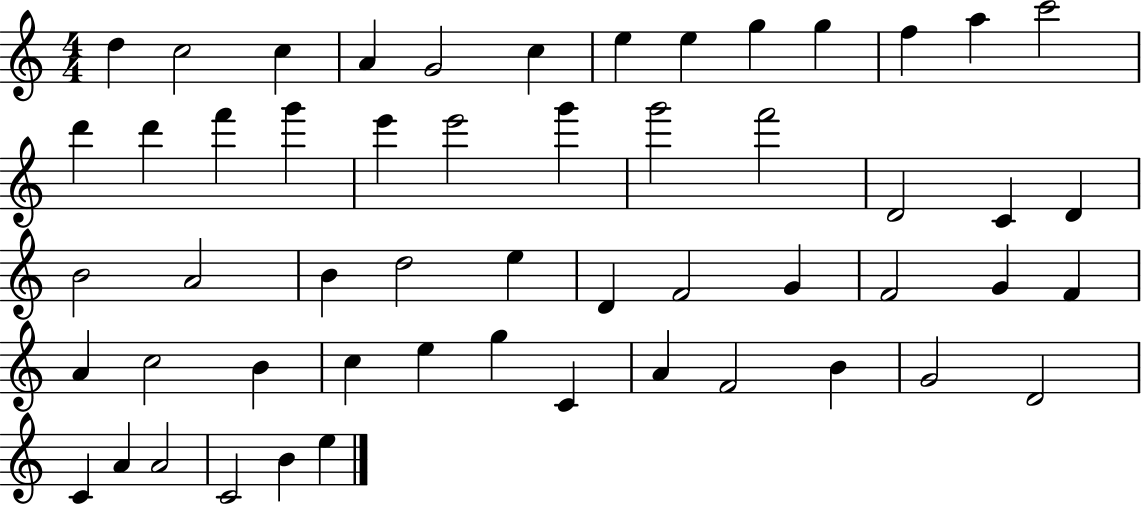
D5/q C5/h C5/q A4/q G4/h C5/q E5/q E5/q G5/q G5/q F5/q A5/q C6/h D6/q D6/q F6/q G6/q E6/q E6/h G6/q G6/h F6/h D4/h C4/q D4/q B4/h A4/h B4/q D5/h E5/q D4/q F4/h G4/q F4/h G4/q F4/q A4/q C5/h B4/q C5/q E5/q G5/q C4/q A4/q F4/h B4/q G4/h D4/h C4/q A4/q A4/h C4/h B4/q E5/q